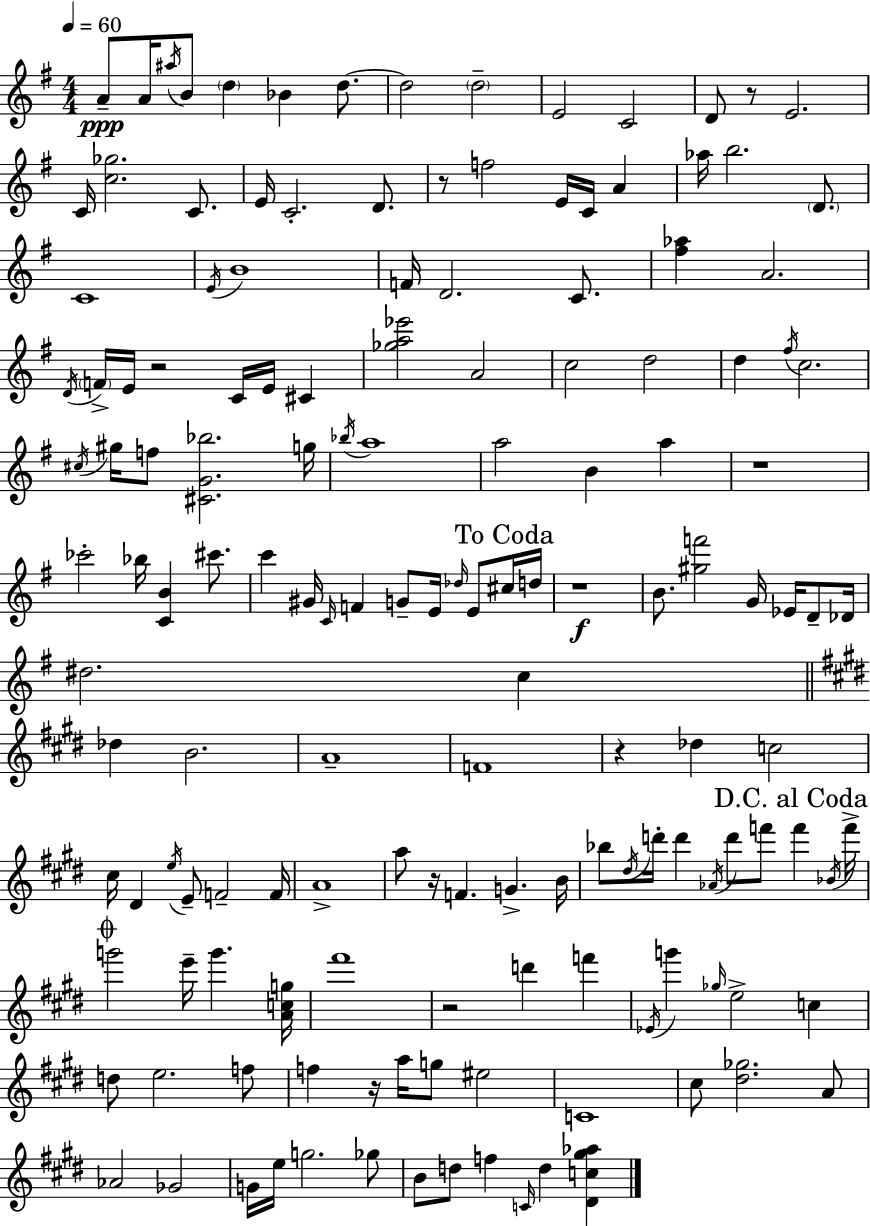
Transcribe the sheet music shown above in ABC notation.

X:1
T:
M:4/4
L:1/8
Q:1/4=60
K:Em
!ppp!!tenuto!A A/2 {/^a/2} B d2 _B2 d3/2- | d4 !tenuto!d4 | E4 C4 | D z E6 |
C/2 [c_g]6 C3/2 | E/2 .C6 D3/2 | z =f4 E/2 C/2 A2 | _a/2 b6 D3/2 |
C8 | {/E/2} B8 | =F/2 D6 C3/2 | [f_a]2 =A6 |
{/D/2} !accent!=F/2 E/2 z4 C/2 E/2 ^C2 | [_ga_e']4 A4 | c4 d4 | d2 {/f/2} c6 |
{/^c/2} ^g/2 =f [^C=G_b]6 =g/2 | {/_b/2} a8 | a4 B2 a2 | z8 |
._c'4 _b/2 [=C=B]2 ^c'3/2 | c'2 ^G/2 {C/2} =F2 !tenuto!=G E/2 {_d/2} E ^c/2 =d/2 "^To Coda"| !f!z8 | B3/2 [^g=f']4 =G/2 _E/2 !tenuto!D _D/2 |
^d6 c2 ||
K:E
_d2 B6 | !tenuto!A8 | =F8 | z2 _d2 =c4 |
c/2 D2 {/e/2} !tenuto!E !tenuto!=F4 =F/2 | !accent!A8 | a z/2 =F3 !accent!=G3 B/2 | _b {/d/2} .=d'/2 =d'2 {/_A/2} =d' =f' =f'2 {/_B/2} !accent!=f'/2 "^D.C. al Coda"|
!coda!=g'4 !tenuto!e'/2 =g'3 [A=c=g]/2 | f'8 | z4 =d'2 =f'2 | {/_E/2} =g'2 {_g/2} !accent!=e4 =c2 |
=d e6 =f | =f2 z/2 a/2 =g ^e4 | =C8 | c [d_g]6 A |
_A4 _G4 | =G/2 e/2 =g6 _g | B =d =f2 {=C/2} =d2 [^D=cg_a]2 |]